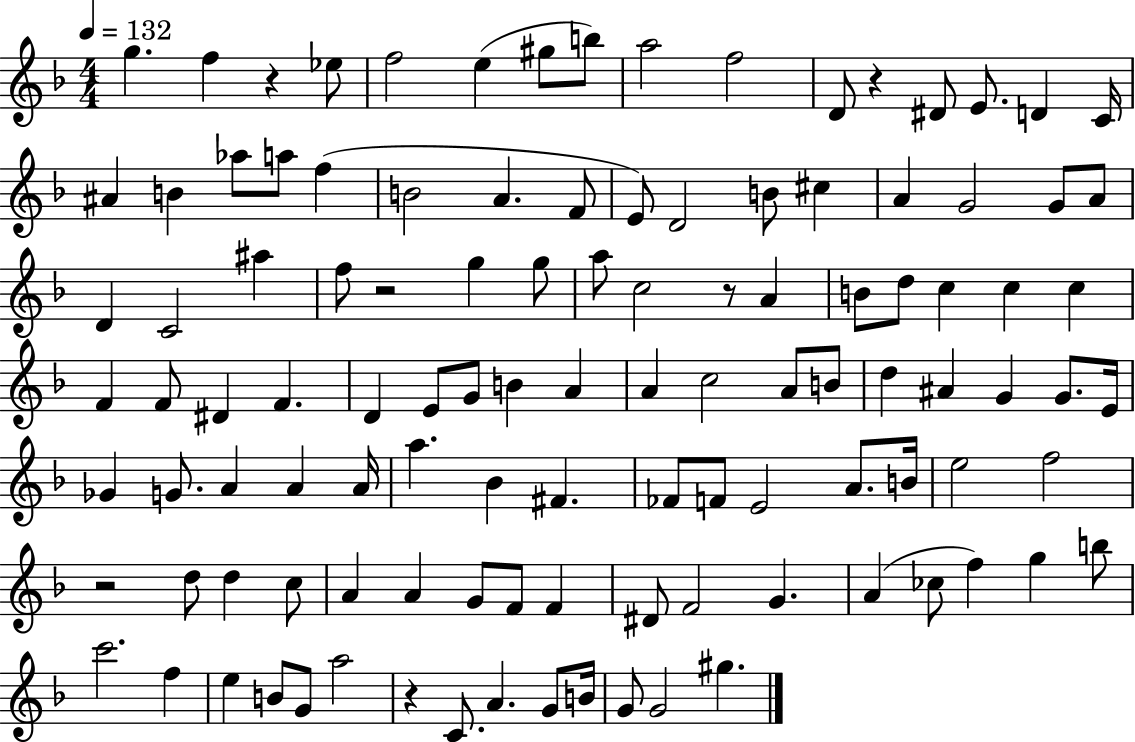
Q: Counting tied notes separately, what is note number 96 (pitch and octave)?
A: E5